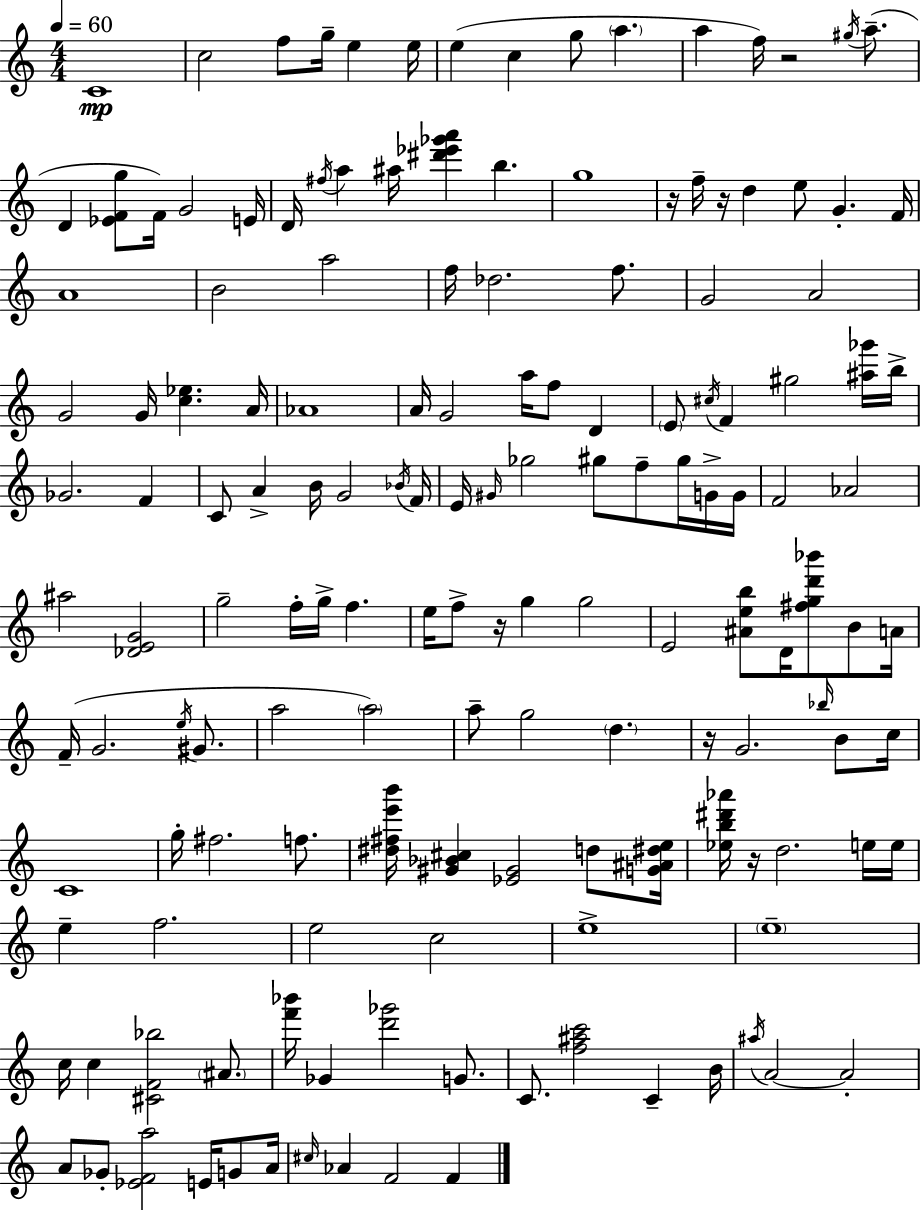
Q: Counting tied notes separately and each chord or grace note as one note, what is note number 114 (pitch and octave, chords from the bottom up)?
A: E5